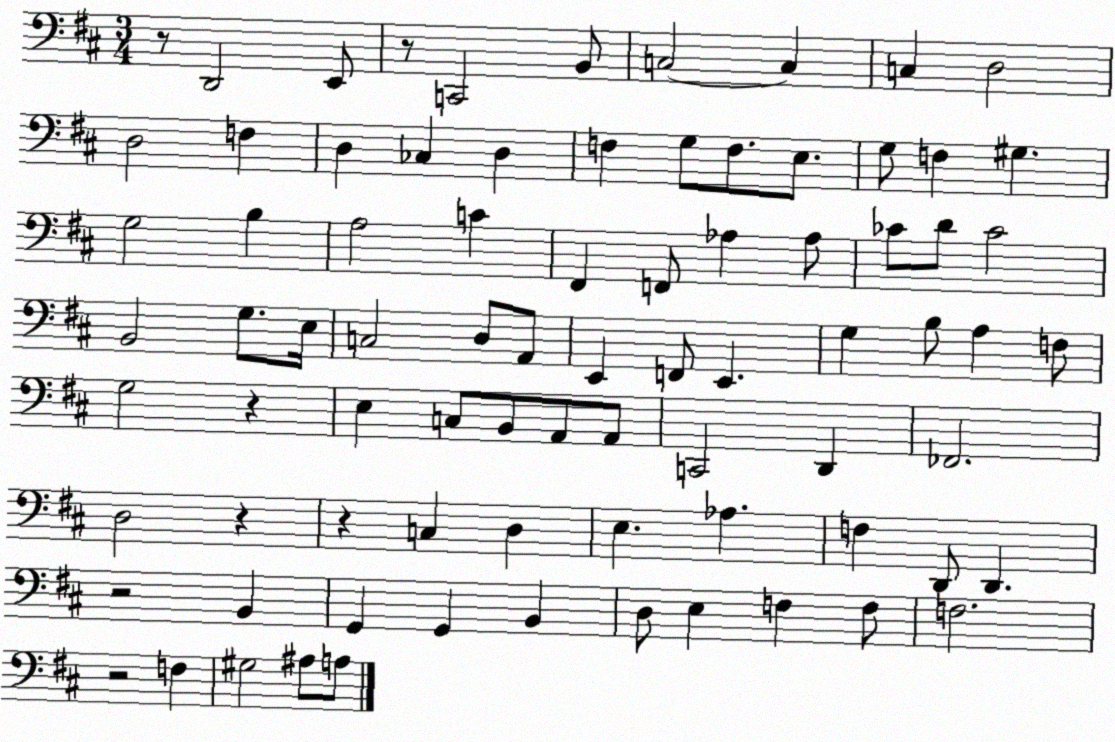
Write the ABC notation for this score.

X:1
T:
M:3/4
L:1/8
K:D clef=bass
z D,,4 E,, | z =C,,4 B,, | =C,4- =C,2 | =C,2 D,4 |
D,4 =F,2 | D,2 _C,2 D,2 | =F,2 G, =F,3/2 E,3/2 | G, =F,2 ^G,3 |
G,4 B,2 | A,4 =C2 | F,,2 =F,, _A,2 _A, | _C D _C4 |
B,,4 G,3/2 E,/2 | =C,4 D, A,, | E,,2 =F,, E,,3 | G,2 B, A,2 =F, |
G,4 z2 | E,2 =C, B,, A,, A,, | =C,,4 D,,2 | _F,,6 |
D,4 z2 | z2 =C,2 D,2 | E,3 _A,3 | =F,2 D,, D,,3 |
z4 B,,2 | G,,2 G,,2 B,,2 | D, E,2 =F,2 =F, | =F,6 |
z4 =F,2 | ^G,4 ^A, =A, |]